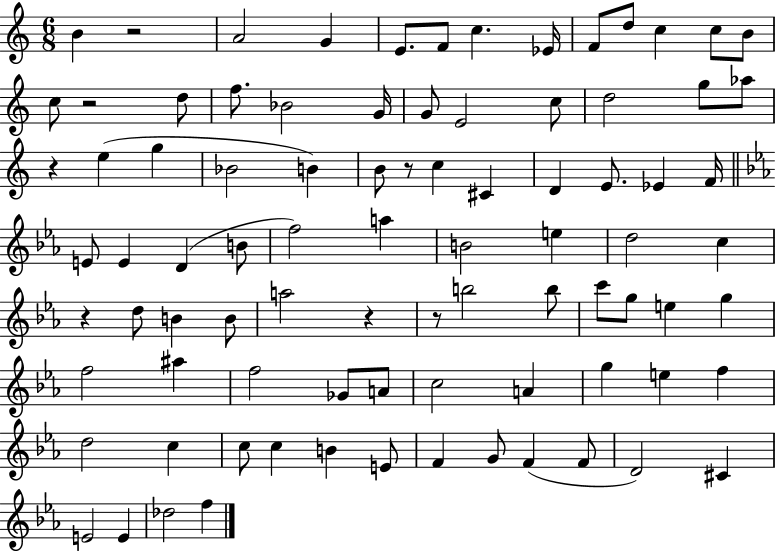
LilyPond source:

{
  \clef treble
  \numericTimeSignature
  \time 6/8
  \key c \major
  b'4 r2 | a'2 g'4 | e'8. f'8 c''4. ees'16 | f'8 d''8 c''4 c''8 b'8 | \break c''8 r2 d''8 | f''8. bes'2 g'16 | g'8 e'2 c''8 | d''2 g''8 aes''8 | \break r4 e''4( g''4 | bes'2 b'4) | b'8 r8 c''4 cis'4 | d'4 e'8. ees'4 f'16 | \break \bar "||" \break \key ees \major e'8 e'4 d'4( b'8 | f''2) a''4 | b'2 e''4 | d''2 c''4 | \break r4 d''8 b'4 b'8 | a''2 r4 | r8 b''2 b''8 | c'''8 g''8 e''4 g''4 | \break f''2 ais''4 | f''2 ges'8 a'8 | c''2 a'4 | g''4 e''4 f''4 | \break d''2 c''4 | c''8 c''4 b'4 e'8 | f'4 g'8 f'4( f'8 | d'2) cis'4 | \break e'2 e'4 | des''2 f''4 | \bar "|."
}